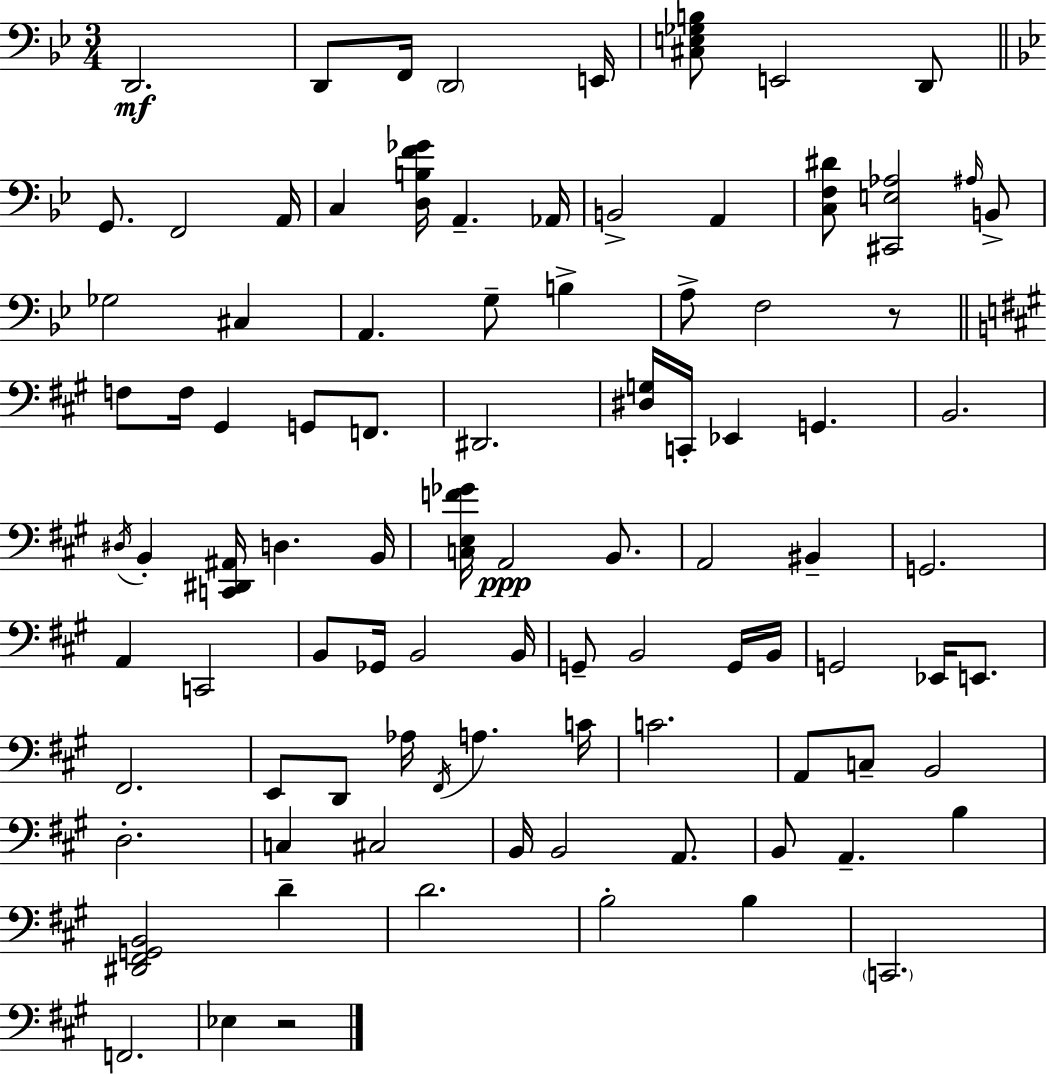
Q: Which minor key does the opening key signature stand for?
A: G minor